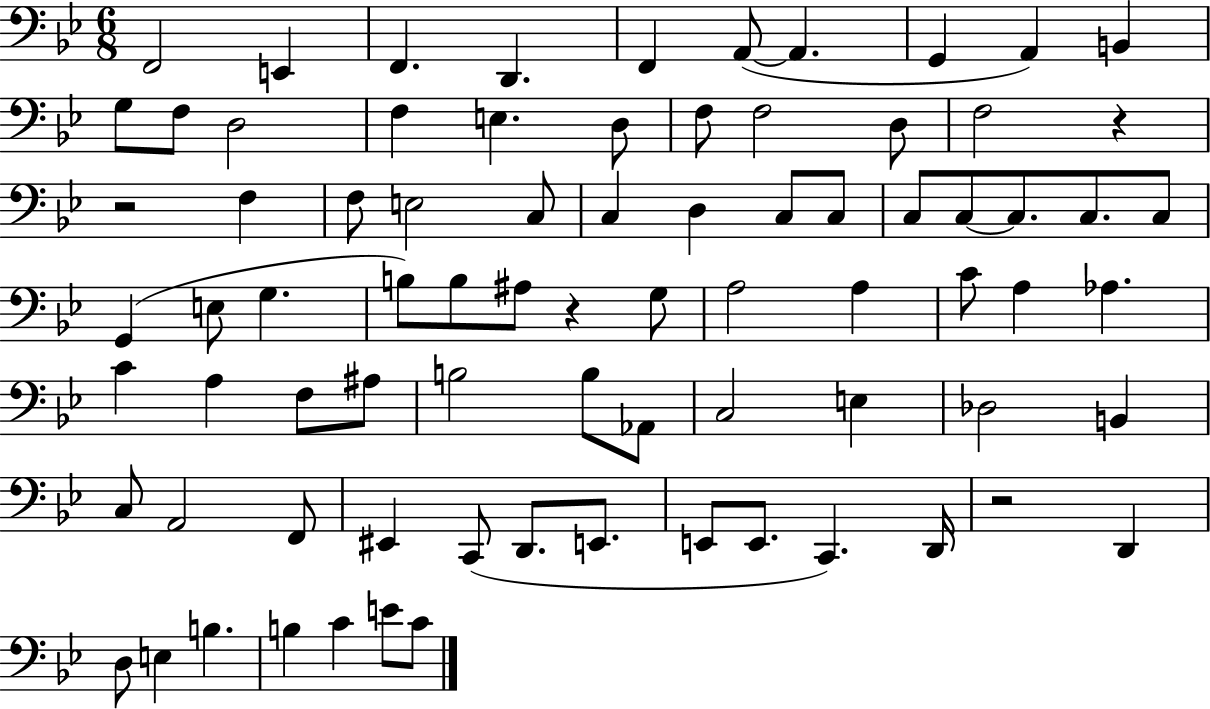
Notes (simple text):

F2/h E2/q F2/q. D2/q. F2/q A2/e A2/q. G2/q A2/q B2/q G3/e F3/e D3/h F3/q E3/q. D3/e F3/e F3/h D3/e F3/h R/q R/h F3/q F3/e E3/h C3/e C3/q D3/q C3/e C3/e C3/e C3/e C3/e. C3/e. C3/e G2/q E3/e G3/q. B3/e B3/e A#3/e R/q G3/e A3/h A3/q C4/e A3/q Ab3/q. C4/q A3/q F3/e A#3/e B3/h B3/e Ab2/e C3/h E3/q Db3/h B2/q C3/e A2/h F2/e E#2/q C2/e D2/e. E2/e. E2/e E2/e. C2/q. D2/s R/h D2/q D3/e E3/q B3/q. B3/q C4/q E4/e C4/e